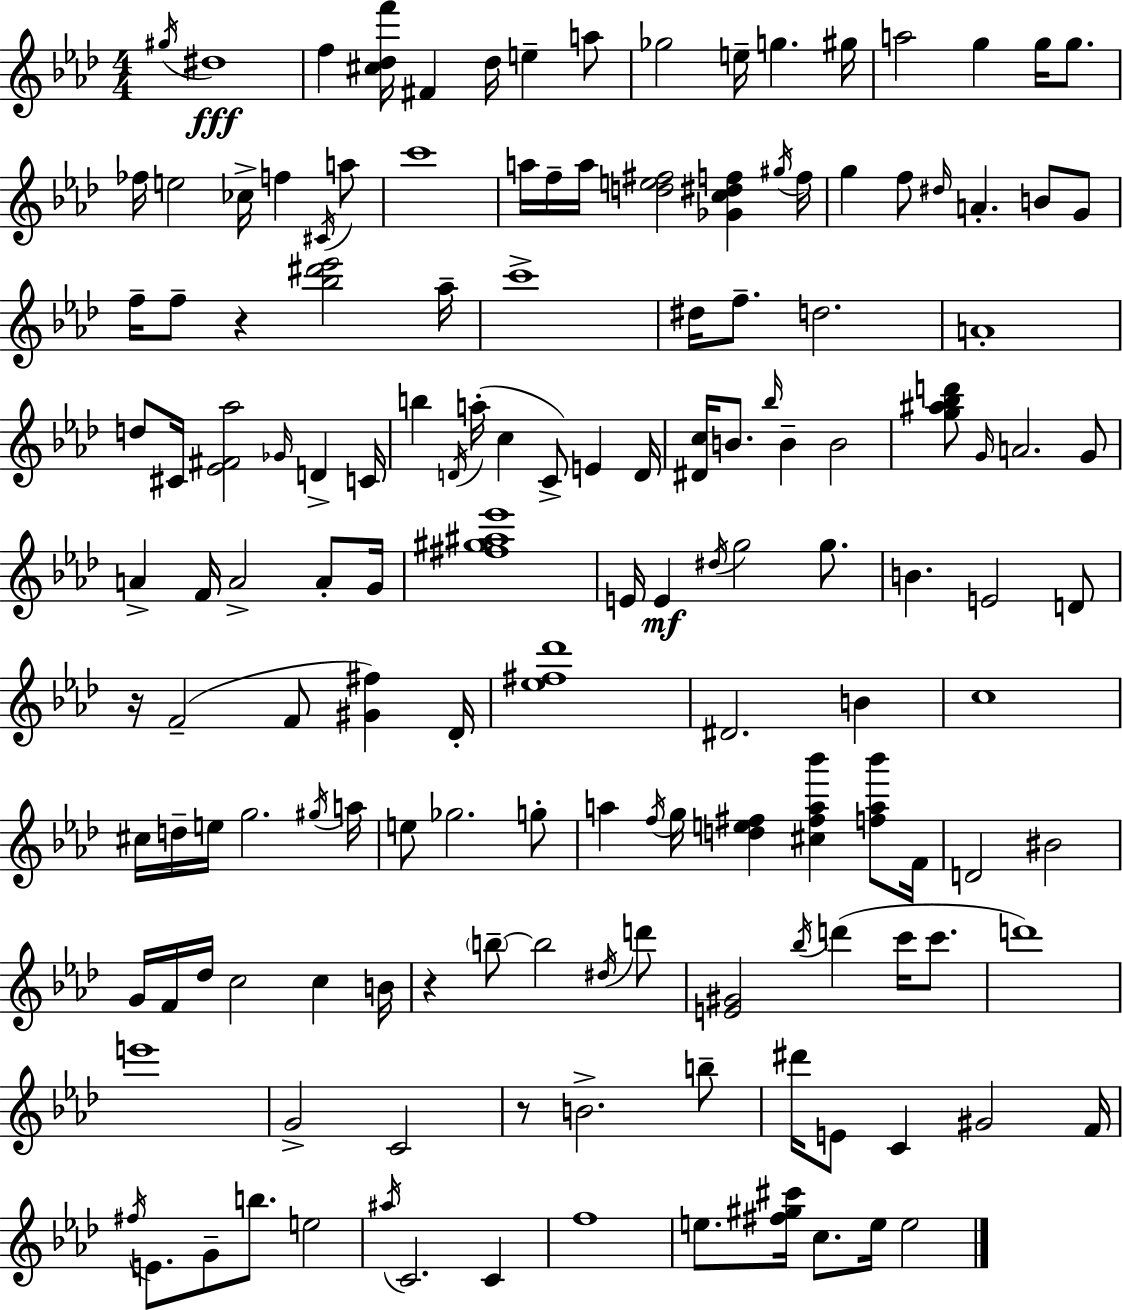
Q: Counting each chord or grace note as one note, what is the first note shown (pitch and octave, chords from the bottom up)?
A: G#5